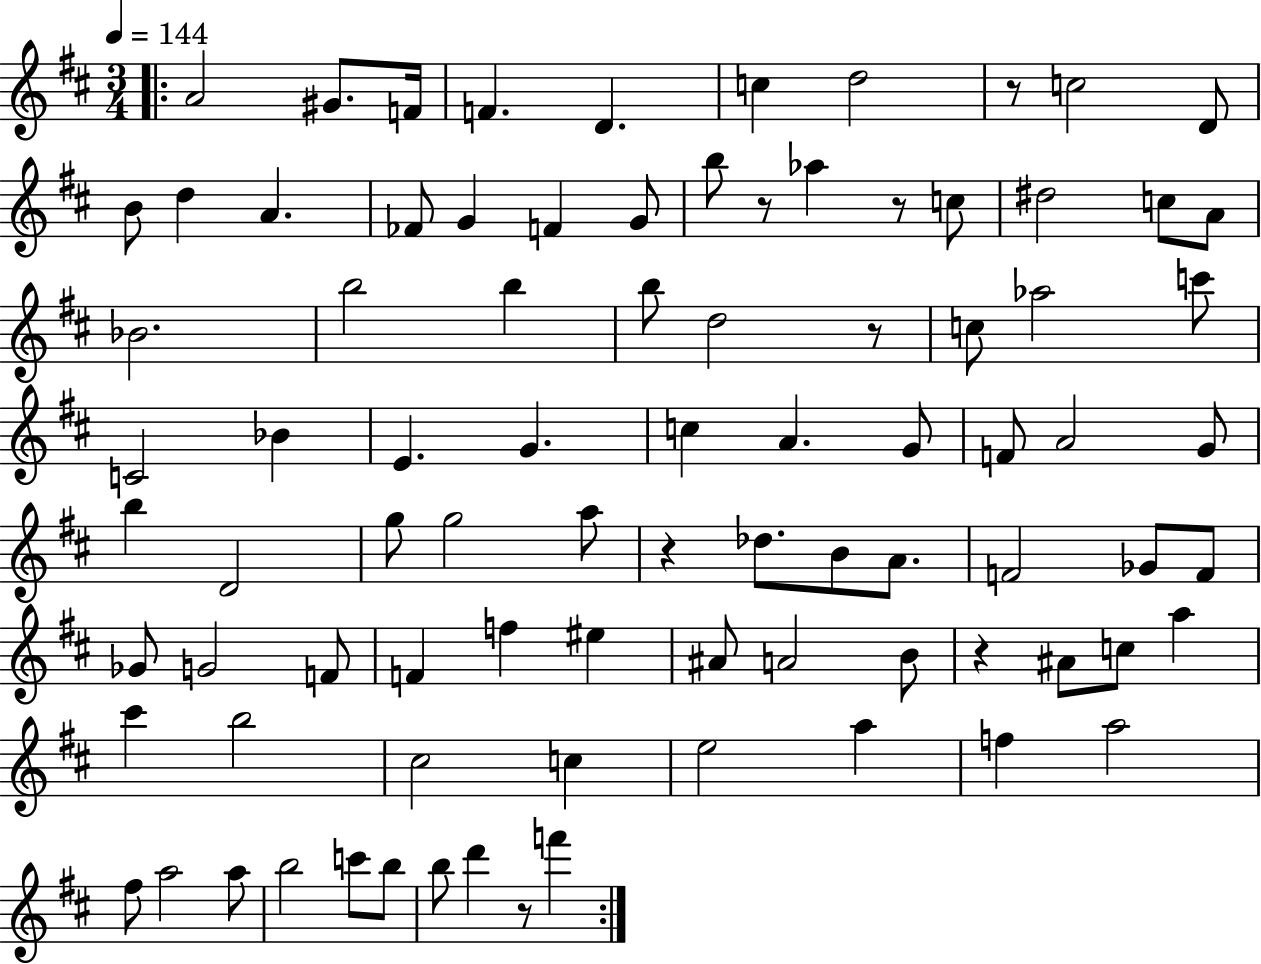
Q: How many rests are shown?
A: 7